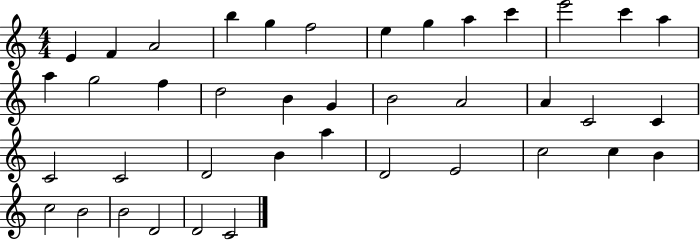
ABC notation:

X:1
T:
M:4/4
L:1/8
K:C
E2 F2 A4 | b2 g2 f4 | e2 g2 a2 c'2 | e'4 c'2 a2 |
a2 g4 f2 | d4 B2 G2 | B4 A4 | A2 C4 C2 |
C4 C4 | D4 B2 a2 | D4 E4 | c4 c2 B2 |
c4 B4 | B4 D4 | D4 C4 |]